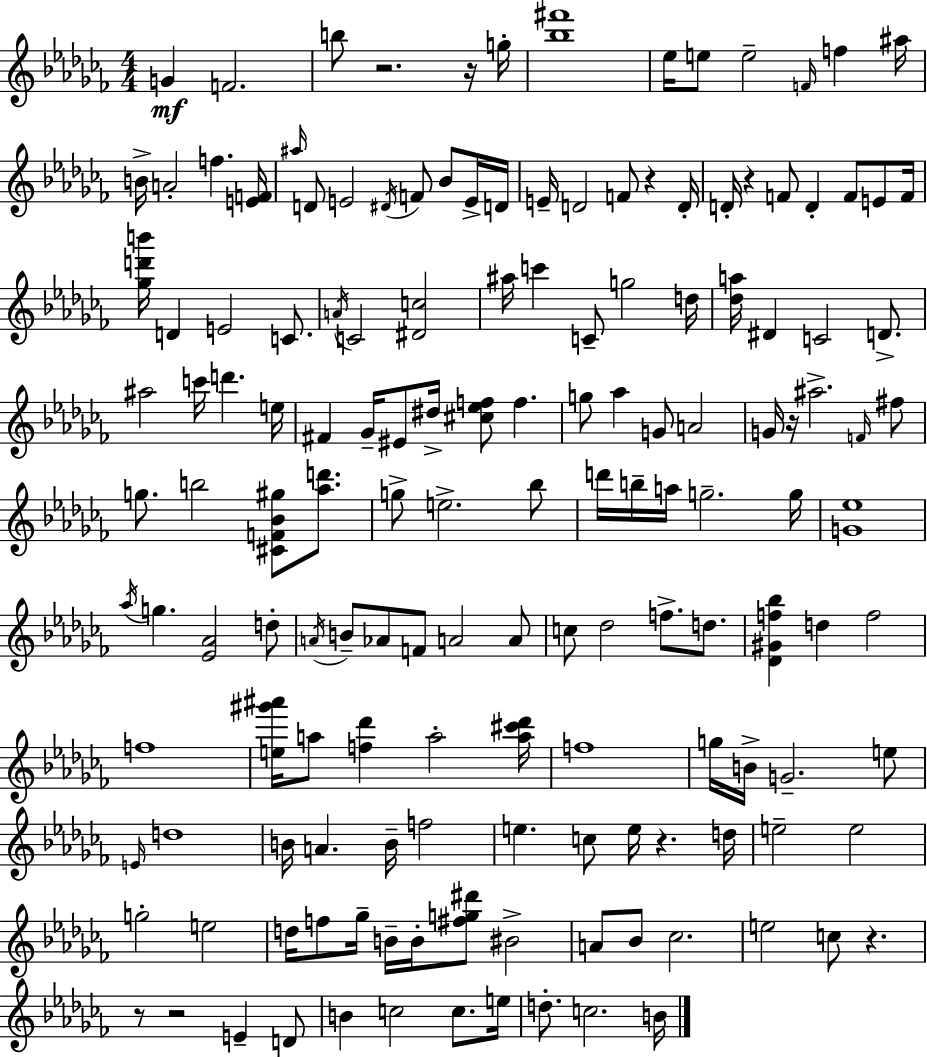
{
  \clef treble
  \numericTimeSignature
  \time 4/4
  \key aes \minor
  g'4\mf f'2. | b''8 r2. r16 g''16-. | <bes'' fis'''>1 | ees''16 e''8 e''2-- \grace { f'16 } f''4 ais''16 | \break b'16-> a'2-. f''4. <e' f'>16 | \grace { ais''16 } d'8 e'2 \acciaccatura { dis'16 } f'8 bes'8 e'16-> d'16 | e'16-- d'2 f'8 r4 d'16-. | d'16-. r4 f'8 d'4-. f'8 e'8 f'16 | \break <ges'' d''' b'''>16 d'4 e'2 c'8. | \acciaccatura { a'16 } c'2 <dis' c''>2 | ais''16 c'''4 c'8-- g''2 d''16 | <des'' a''>16 dis'4 c'2 d'8.-> | \break ais''2 c'''16 d'''4. e''16 | fis'4 ges'16-- eis'8 dis''16-> <cis'' ees'' f''>8 f''4. | g''8 aes''4 g'8 a'2 | g'16 r16 ais''2.-> \grace { f'16 } fis''8 | \break g''8. b''2 <cis' f' bes' gis''>8 <aes'' d'''>8. | g''8-> e''2.-> bes''8 | d'''16 b''16-- a''16 g''2.-- g''16 | <g' ees''>1 | \break \acciaccatura { aes''16 } g''4. <ees' aes'>2 d''8-. | \acciaccatura { a'16 } b'8-- aes'8 f'8 a'2 a'8 | c''8 des''2 f''8.-> d''8. | <des' gis' f'' bes''>4 d''4 f''2 | \break f''1 | <e'' gis''' ais'''>16 a''8 <f'' des'''>4 a''2-. <a'' cis''' des'''>16 | f''1 | g''16 b'16-> g'2.-- e''8 | \break \grace { e'16 } d''1 | b'16 a'4. b'16-- f''2 | e''4. c''8 e''16 r4. d''16 | e''2-- e''2 | \break g''2-. e''2 | d''16 f''8 ges''16-- b'16-- b'16-. <fis'' g'' dis'''>8 bis'2-> | a'8 bes'8 ces''2. | e''2 c''8 r4. | \break r8 r2 e'4-- d'8 | b'4 c''2 c''8. e''16 | d''8.-. c''2. b'16 | \bar "|."
}